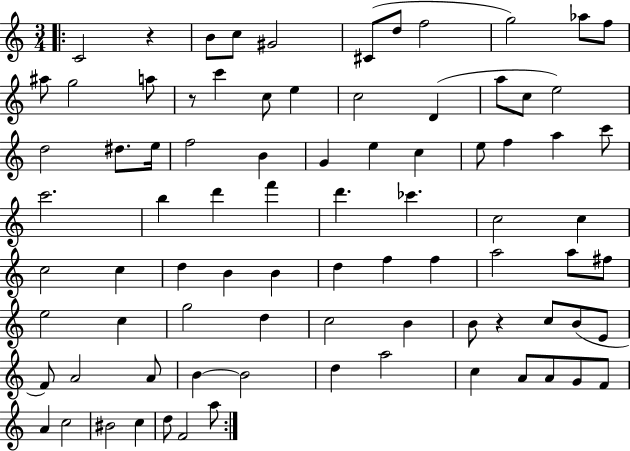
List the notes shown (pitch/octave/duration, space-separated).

C4/h R/q B4/e C5/e G#4/h C#4/e D5/e F5/h G5/h Ab5/e F5/e A#5/e G5/h A5/e R/e C6/q C5/e E5/q C5/h D4/q A5/e C5/e E5/h D5/h D#5/e. E5/s F5/h B4/q G4/q E5/q C5/q E5/e F5/q A5/q C6/e C6/h. B5/q D6/q F6/q D6/q. Cb6/q. C5/h C5/q C5/h C5/q D5/q B4/q B4/q D5/q F5/q F5/q A5/h A5/e F#5/e E5/h C5/q G5/h D5/q C5/h B4/q B4/e R/q C5/e B4/e E4/e F4/e A4/h A4/e B4/q B4/h D5/q A5/h C5/q A4/e A4/e G4/e F4/e A4/q C5/h B#4/h C5/q D5/e F4/h A5/e